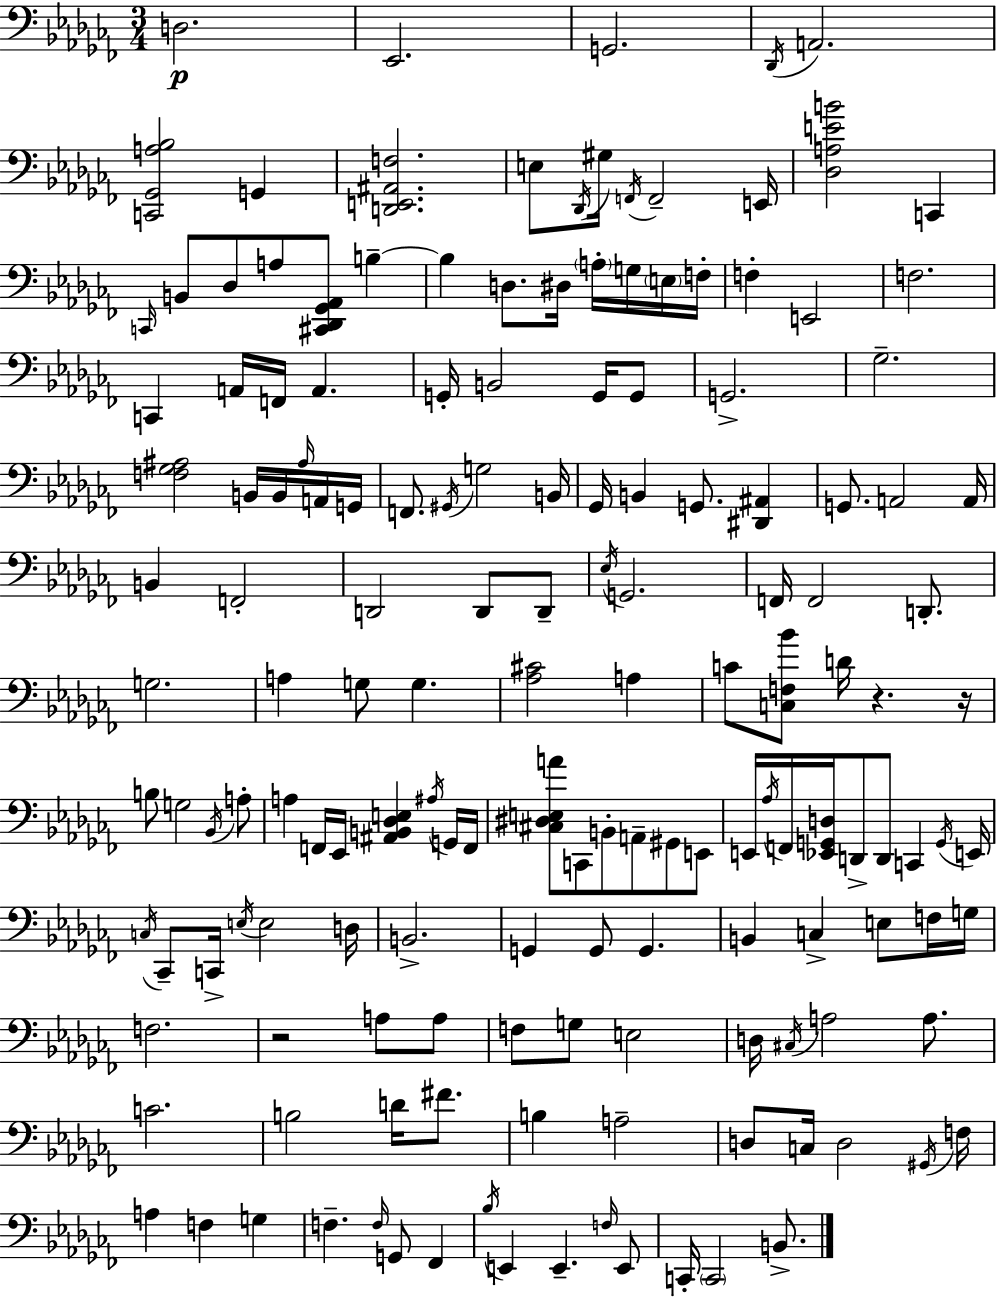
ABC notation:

X:1
T:
M:3/4
L:1/8
K:Abm clef=bass
!p!=D,6 | E,,6 | =G,,6 | {/D,,/2} =A,,6 |
[=C,,G,,=A,B,]4 =G,,2 | [=D,,=E,,^A,,=F,]6 | =E, {/D,,/2} ^G,/2 {/=F,,/2} !tenuto!=F,,4 =E,,/2 | [D,=A,=E=B]4 =C,,2 |
{=C,,/2} =B,, D, =A, [^C,,D,,G,,_A,,] !tenuto!=B,2- | =B,2 =D,3/2 ^D,/2 .=A,/2 =G,/2 =E,/2 .=F,/2 | .=F,2 =E,,4 | =F,6 |
=C,,2 =A,,/2 =F,,/2 =A,,3 | .=G,,/2 =B,,4 =G,,/2 =G,, | !accent!=G,,6 | !tenuto!G,6 |
[=F,G,^A,]4 =B,,/2 =B,,/2 {^A,/2} =A,,/2 =G,,/2 | =F,,3/2 {/^G,,/2} =G,4 =B,,/2 | G,,/2 =B,,2 =G,,3/2 [^D,,^A,,]2 | =G,,3/2 =A,,4 =A,,/2 |
=B,,2 .=F,,4 | =D,,4 =D,, !tenuto!=D,, | {/E,/2} =G,,6 | =F,,/2 =F,,4 .=D,,3/2 |
=G,6 | =A,2 =G, =G,3 | [A,^C]4 =A,2 | =C [=C,=F,B] =D/2 z3 z/2 |
=B, =G,4 {/_B,,/2} .=A, | =A,2 =F,,/2 E,,/2 [^A,,=B,,D,=E,]2 {/^A,/2} =G,,/2 =F,,/2 | [^C,^D,=E,=A] =C,, .=B,, !tenuto!=A,, ^G,, =E,, | =E,,/2 {/A,/2} =F,,/2 [_E,,=G,,=D,]/2 !accent!=D,, =D,, =C,,2 {/=G,,/2} =E,,/2 |
{/=C,/2} !tenuto!_C,, !accent!=C,,/2 {/=E,/2} =E,4 =D,/2 | !accent!=B,,6 | =G,,2 =G,, =G,,3 | =B,,2 !accent!=C,2 =E, =F,/2 =G,/2 |
=F,6 | z4 =A, =A, | =F, =G, =E,4 | =D,/2 {/^C,/2} =A,4 =A,3/2 |
=C6 | =B,4 =D/2 ^F3/2 | =B,2 !tenuto!=A,4 | =D, =C,/2 =D,4 {/^G,,/2} =F,/2 |
=A,2 =F,2 =G,2 | !tenuto!=F,3 {=F,/2} =G,, _F,,2 | {/B,/2} =E,,2 !tenuto!=E,,3 {=F,/2} =E,, | .=C,,/2 =C,,4 !accent!=B,,3/2 |]